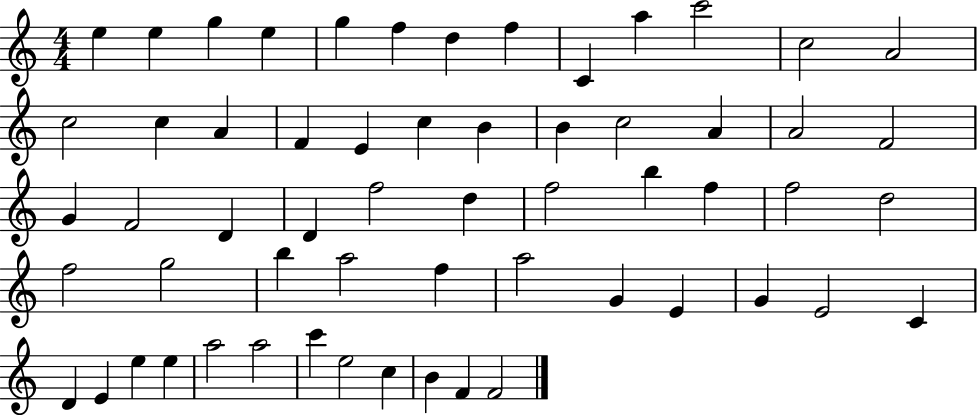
{
  \clef treble
  \numericTimeSignature
  \time 4/4
  \key c \major
  e''4 e''4 g''4 e''4 | g''4 f''4 d''4 f''4 | c'4 a''4 c'''2 | c''2 a'2 | \break c''2 c''4 a'4 | f'4 e'4 c''4 b'4 | b'4 c''2 a'4 | a'2 f'2 | \break g'4 f'2 d'4 | d'4 f''2 d''4 | f''2 b''4 f''4 | f''2 d''2 | \break f''2 g''2 | b''4 a''2 f''4 | a''2 g'4 e'4 | g'4 e'2 c'4 | \break d'4 e'4 e''4 e''4 | a''2 a''2 | c'''4 e''2 c''4 | b'4 f'4 f'2 | \break \bar "|."
}